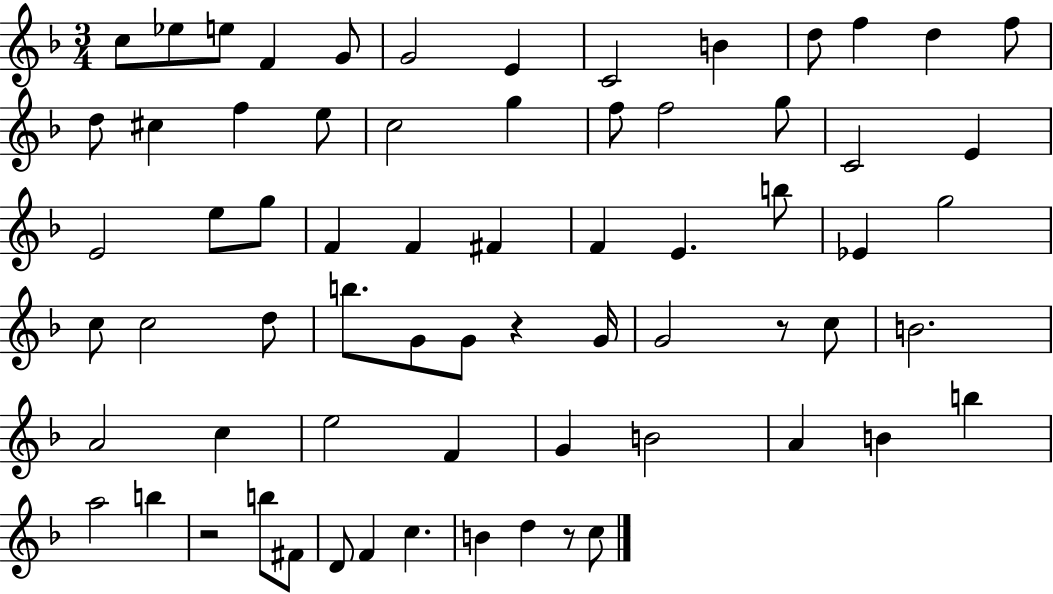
X:1
T:
M:3/4
L:1/8
K:F
c _e =e F2 G | G4 E2 | C4 =B2 | d f2 d2 f |
d ^c2 f2 e | c4 g2 | f f4 g | C4 E2 |
E4 e g | F2 F2 ^F2 | F2 E3 =b | _E2 g4 |
c c4 d | =b3/2 G G z2 G/2 | G4 z c | =B6 |
A4 c2 | e4 F2 | G2 =B4 | A2 =B2 =b2 |
a4 =b2 | z4 =b ^F | D F2 c3 | =B2 d2 z c |]